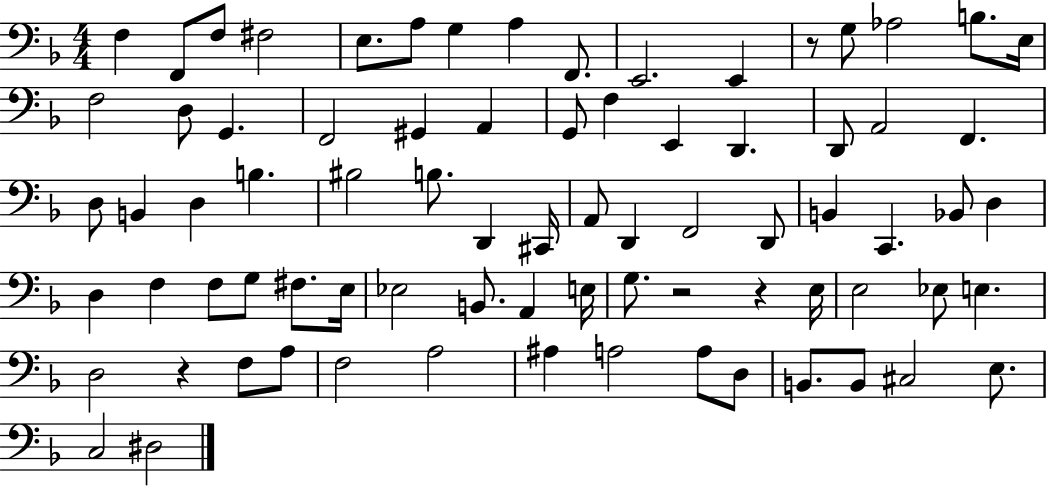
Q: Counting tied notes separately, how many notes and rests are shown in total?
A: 78